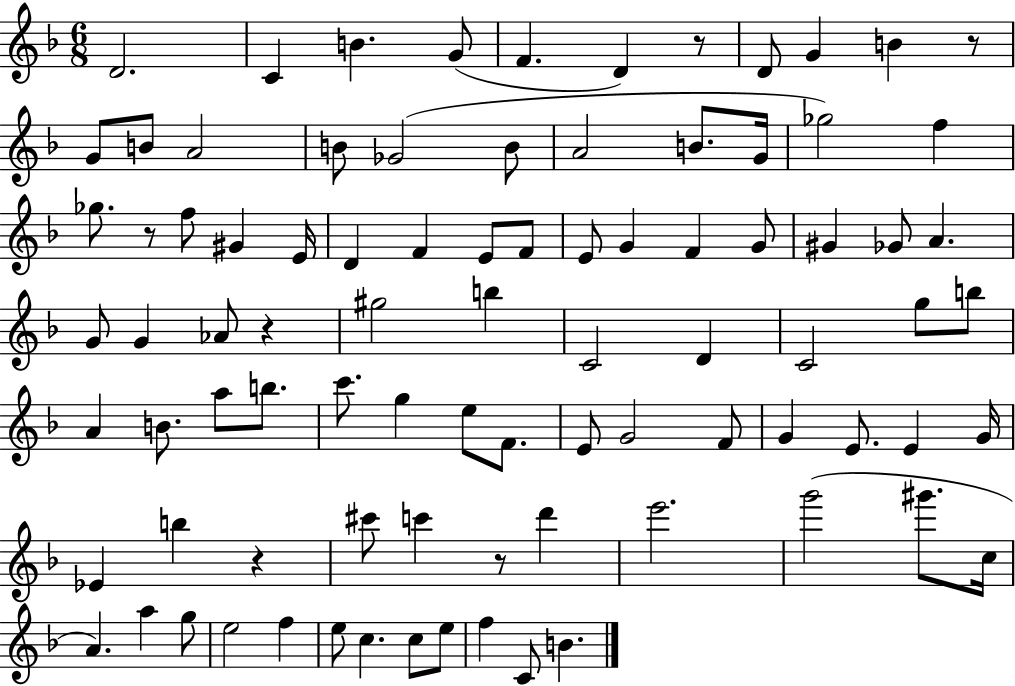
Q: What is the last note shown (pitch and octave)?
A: B4